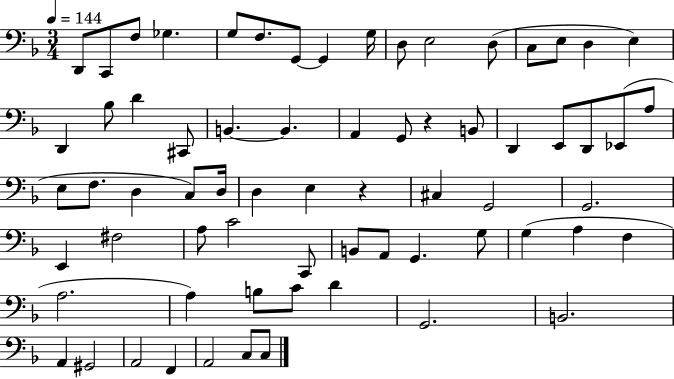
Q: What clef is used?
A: bass